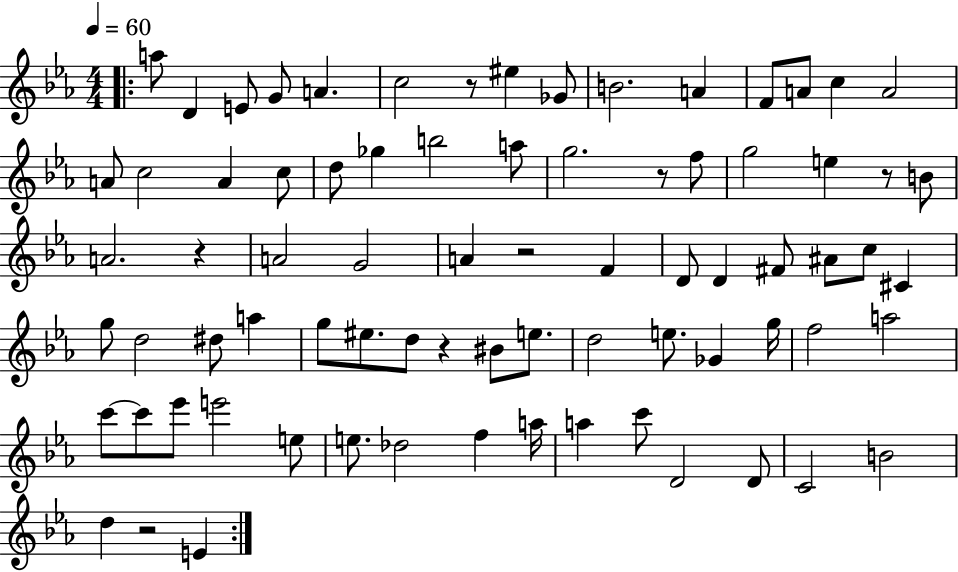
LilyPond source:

{
  \clef treble
  \numericTimeSignature
  \time 4/4
  \key ees \major
  \tempo 4 = 60
  \repeat volta 2 { \bar ".|:" a''8 d'4 e'8 g'8 a'4. | c''2 r8 eis''4 ges'8 | b'2. a'4 | f'8 a'8 c''4 a'2 | \break a'8 c''2 a'4 c''8 | d''8 ges''4 b''2 a''8 | g''2. r8 f''8 | g''2 e''4 r8 b'8 | \break a'2. r4 | a'2 g'2 | a'4 r2 f'4 | d'8 d'4 fis'8 ais'8 c''8 cis'4 | \break g''8 d''2 dis''8 a''4 | g''8 eis''8. d''8 r4 bis'8 e''8. | d''2 e''8. ges'4 g''16 | f''2 a''2 | \break c'''8~ c'''8 ees'''8 e'''2 e''8 | e''8. des''2 f''4 a''16 | a''4 c'''8 d'2 d'8 | c'2 b'2 | \break d''4 r2 e'4 | }
}